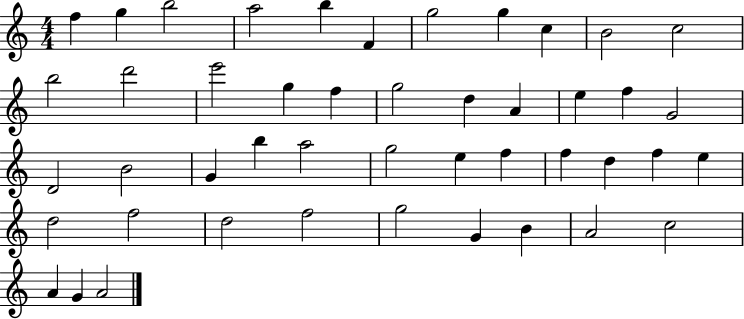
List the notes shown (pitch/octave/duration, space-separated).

F5/q G5/q B5/h A5/h B5/q F4/q G5/h G5/q C5/q B4/h C5/h B5/h D6/h E6/h G5/q F5/q G5/h D5/q A4/q E5/q F5/q G4/h D4/h B4/h G4/q B5/q A5/h G5/h E5/q F5/q F5/q D5/q F5/q E5/q D5/h F5/h D5/h F5/h G5/h G4/q B4/q A4/h C5/h A4/q G4/q A4/h